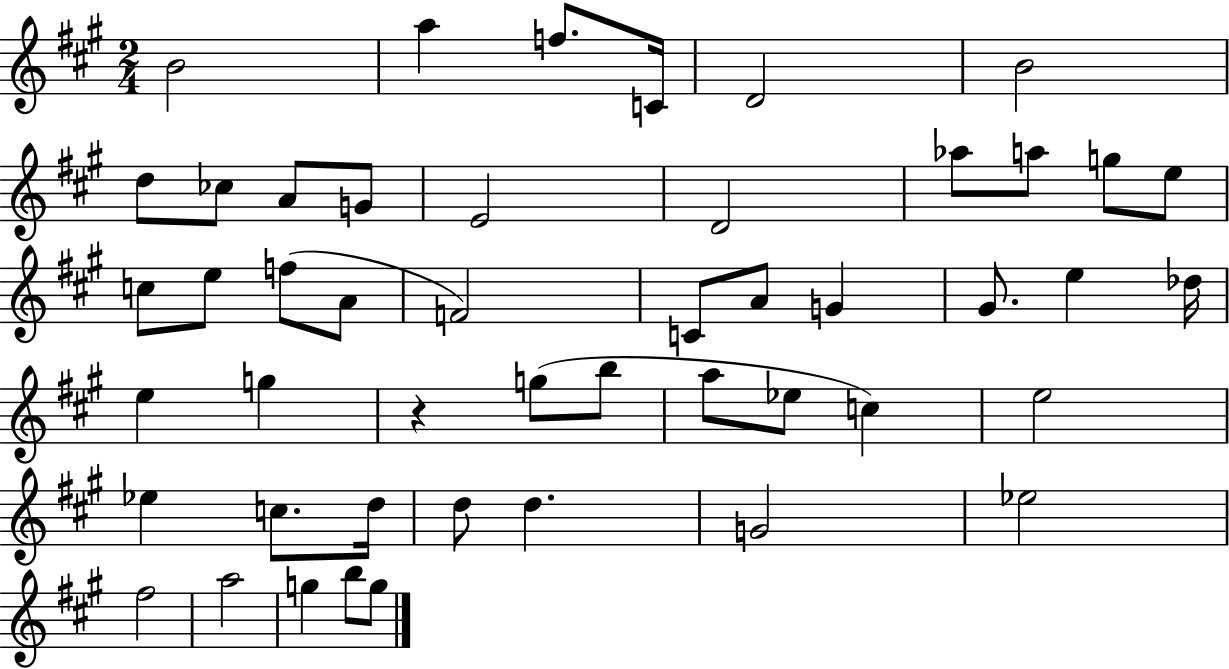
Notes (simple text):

B4/h A5/q F5/e. C4/s D4/h B4/h D5/e Cb5/e A4/e G4/e E4/h D4/h Ab5/e A5/e G5/e E5/e C5/e E5/e F5/e A4/e F4/h C4/e A4/e G4/q G#4/e. E5/q Db5/s E5/q G5/q R/q G5/e B5/e A5/e Eb5/e C5/q E5/h Eb5/q C5/e. D5/s D5/e D5/q. G4/h Eb5/h F#5/h A5/h G5/q B5/e G5/e